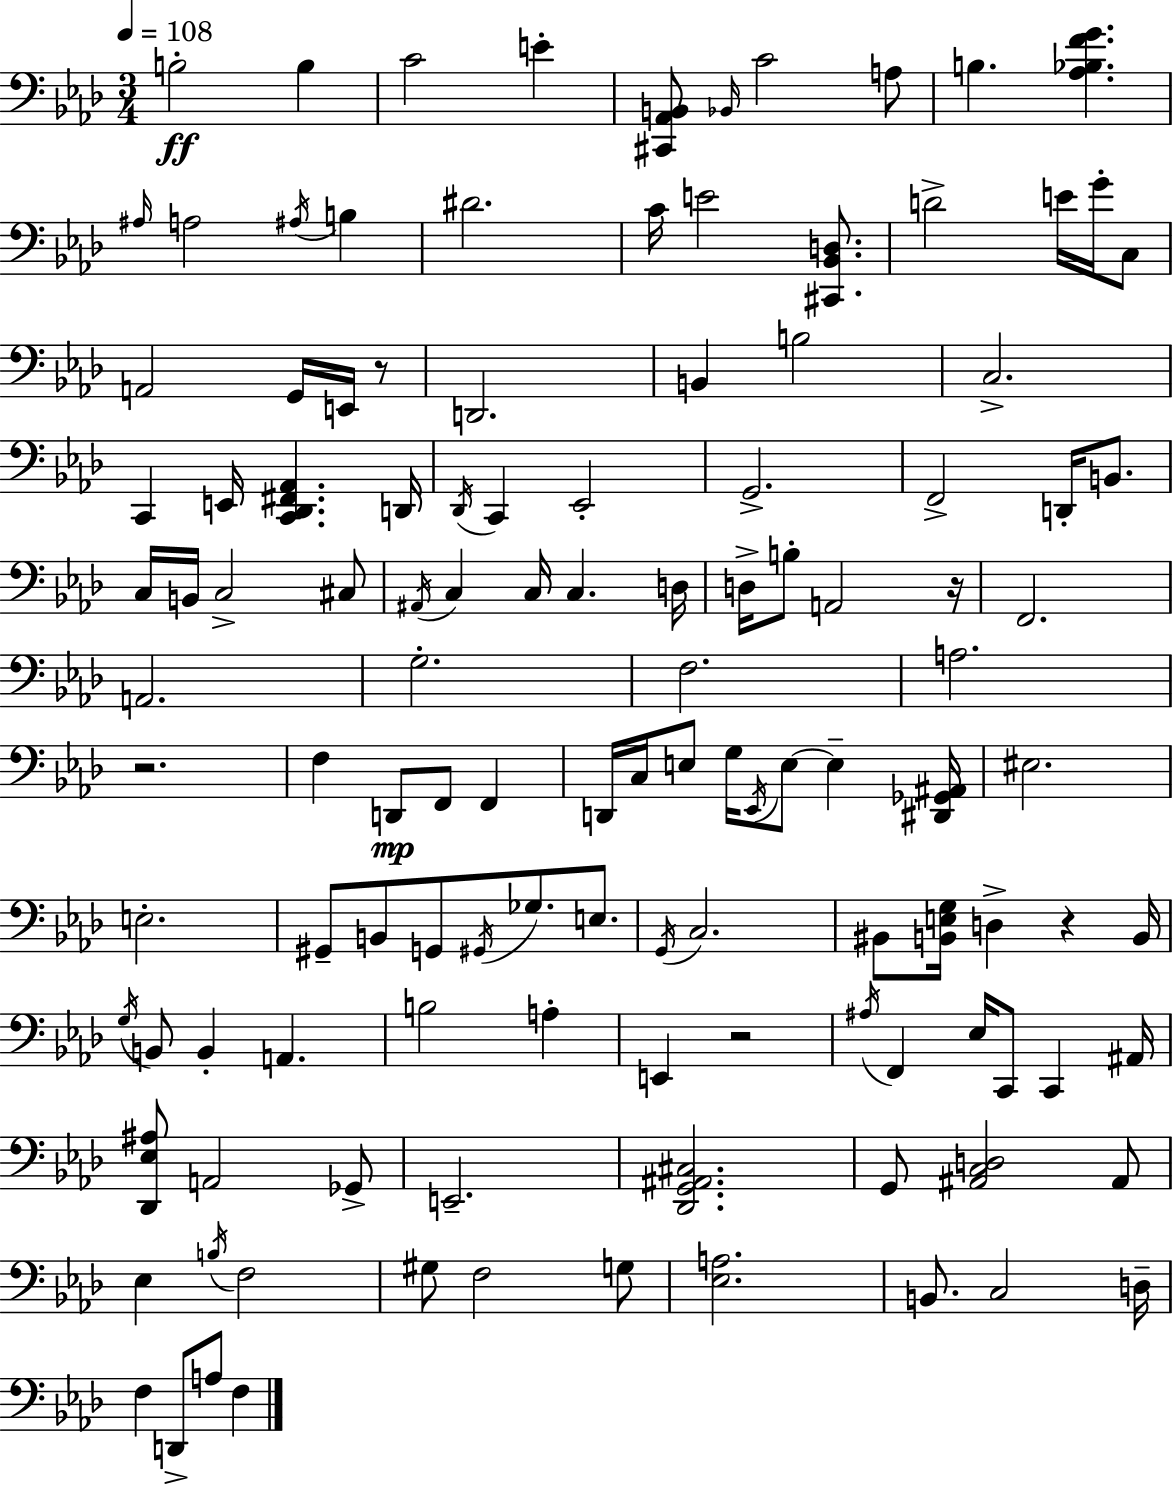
B3/h B3/q C4/h E4/q [C#2,Ab2,B2]/e {Bb2/s} C4/h A3/e B3/q. [Ab3,Bb3,F4,G4]/q. {A#3/s} A3/h {A#3/s} B3/q D#4/h. C4/s E4/h [C#2,Bb2,D3]/e. D4/h E4/s G4/s C3/e A2/h G2/s E2/s R/e D2/h. B2/q B3/h C3/h. C2/q E2/s [C2,Db2,F#2,Ab2]/q. D2/s {Db2/s} C2/q Eb2/h G2/h. F2/h D2/s B2/e. C3/s B2/s C3/h C#3/e {A#2/s} C3/q C3/s C3/q. D3/s D3/s B3/e A2/h R/s F2/h. A2/h. G3/h. F3/h. A3/h. R/h. F3/q D2/e F2/e F2/q D2/s C3/s E3/e G3/s {Eb2/s} E3/e E3/q [D#2,Gb2,A#2]/s E#3/h. E3/h. G#2/e B2/e G2/e {G#2/s} Gb3/e. E3/e. {G2/s} C3/h. B#2/e [B2,E3,G3]/s D3/q R/q B2/s {G3/s} B2/e B2/q A2/q. B3/h A3/q E2/q R/h {A#3/s} F2/q Eb3/s C2/e C2/q A#2/s [Db2,Eb3,A#3]/e A2/h Gb2/e E2/h. [Db2,G2,A#2,C#3]/h. G2/e [A#2,C3,D3]/h A#2/e Eb3/q {B3/s} F3/h G#3/e F3/h G3/e [Eb3,A3]/h. B2/e. C3/h D3/s F3/q D2/e A3/e F3/q